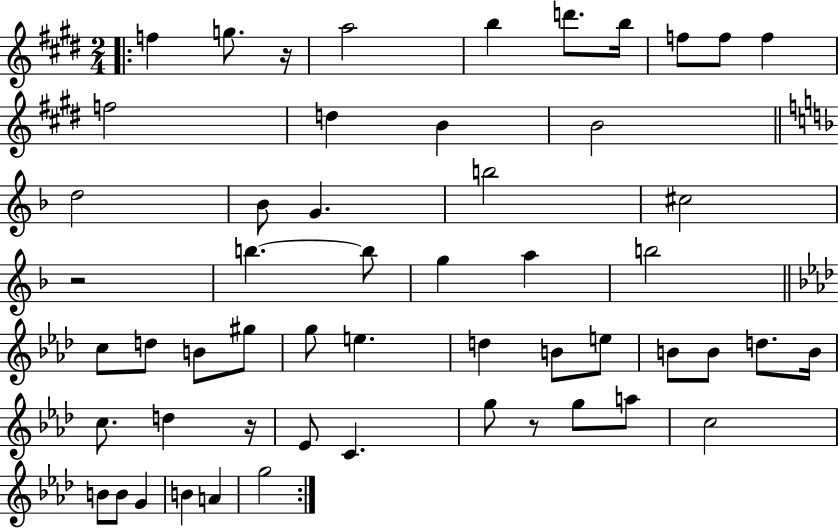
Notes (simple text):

F5/q G5/e. R/s A5/h B5/q D6/e. B5/s F5/e F5/e F5/q F5/h D5/q B4/q B4/h D5/h Bb4/e G4/q. B5/h C#5/h R/h B5/q. B5/e G5/q A5/q B5/h C5/e D5/e B4/e G#5/e G5/e E5/q. D5/q B4/e E5/e B4/e B4/e D5/e. B4/s C5/e. D5/q R/s Eb4/e C4/q. G5/e R/e G5/e A5/e C5/h B4/e B4/e G4/q B4/q A4/q G5/h